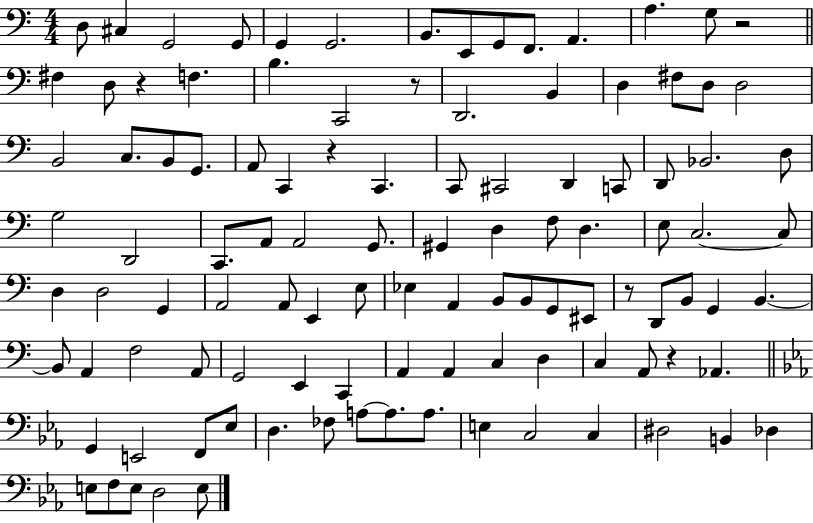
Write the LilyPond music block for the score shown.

{
  \clef bass
  \numericTimeSignature
  \time 4/4
  \key c \major
  d8 cis4 g,2 g,8 | g,4 g,2. | b,8. e,8 g,8 f,8. a,4. | a4. g8 r2 | \break \bar "||" \break \key c \major fis4 d8 r4 f4. | b4. c,2 r8 | d,2. b,4 | d4 fis8 d8 d2 | \break b,2 c8. b,8 g,8. | a,8 c,4 r4 c,4. | c,8 cis,2 d,4 c,8 | d,8 bes,2. d8 | \break g2 d,2 | c,8. a,8 a,2 g,8. | gis,4 d4 f8 d4. | e8 c2.~ c8 | \break d4 d2 g,4 | a,2 a,8 e,4 e8 | ees4 a,4 b,8 b,8 g,8 eis,8 | r8 d,8 b,8 g,4 b,4.~ | \break b,8 a,4 f2 a,8 | g,2 e,4 c,4 | a,4 a,4 c4 d4 | c4 a,8 r4 aes,4. | \break \bar "||" \break \key ees \major g,4 e,2 f,8 ees8 | d4. fes8 a8~ a8. a8. | e4 c2 c4 | dis2 b,4 des4 | \break e8 f8 e8 d2 e8 | \bar "|."
}